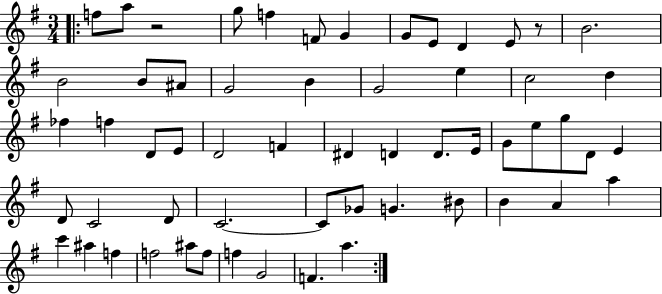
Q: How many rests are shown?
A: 2